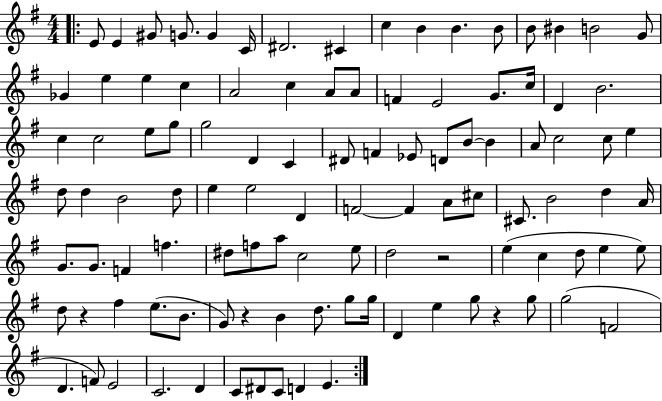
E4/e E4/q G#4/e G4/e. G4/q C4/s D#4/h. C#4/q C5/q B4/q B4/q. B4/e B4/e B#4/q B4/h G4/e Gb4/q E5/q E5/q C5/q A4/h C5/q A4/e A4/e F4/q E4/h G4/e. C5/s D4/q B4/h. C5/q C5/h E5/e G5/e G5/h D4/q C4/q D#4/e F4/q Eb4/e D4/e B4/e B4/q A4/e C5/h C5/e E5/q D5/e D5/q B4/h D5/e E5/q E5/h D4/q F4/h F4/q A4/e C#5/e C#4/e. B4/h D5/q A4/s G4/e. G4/e. F4/q F5/q. D#5/e F5/e A5/e C5/h E5/e D5/h R/h E5/q C5/q D5/e E5/q E5/e D5/e R/q F#5/q E5/e. B4/e. G4/e R/q B4/q D5/e. G5/e G5/s D4/q E5/q G5/e R/q G5/e G5/h F4/h D4/q. F4/e E4/h C4/h. D4/q C4/e D#4/e C4/e D4/q E4/q.